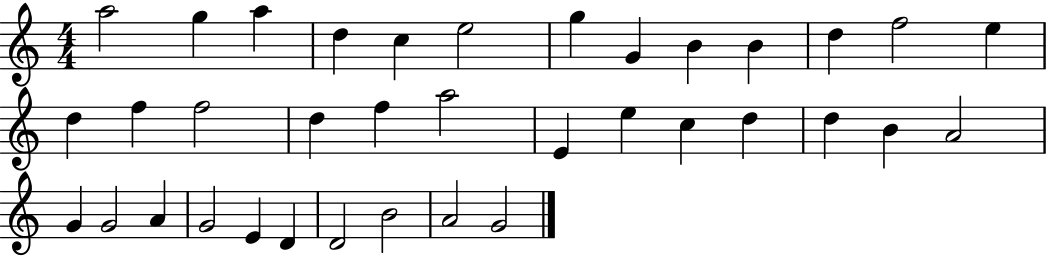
A5/h G5/q A5/q D5/q C5/q E5/h G5/q G4/q B4/q B4/q D5/q F5/h E5/q D5/q F5/q F5/h D5/q F5/q A5/h E4/q E5/q C5/q D5/q D5/q B4/q A4/h G4/q G4/h A4/q G4/h E4/q D4/q D4/h B4/h A4/h G4/h